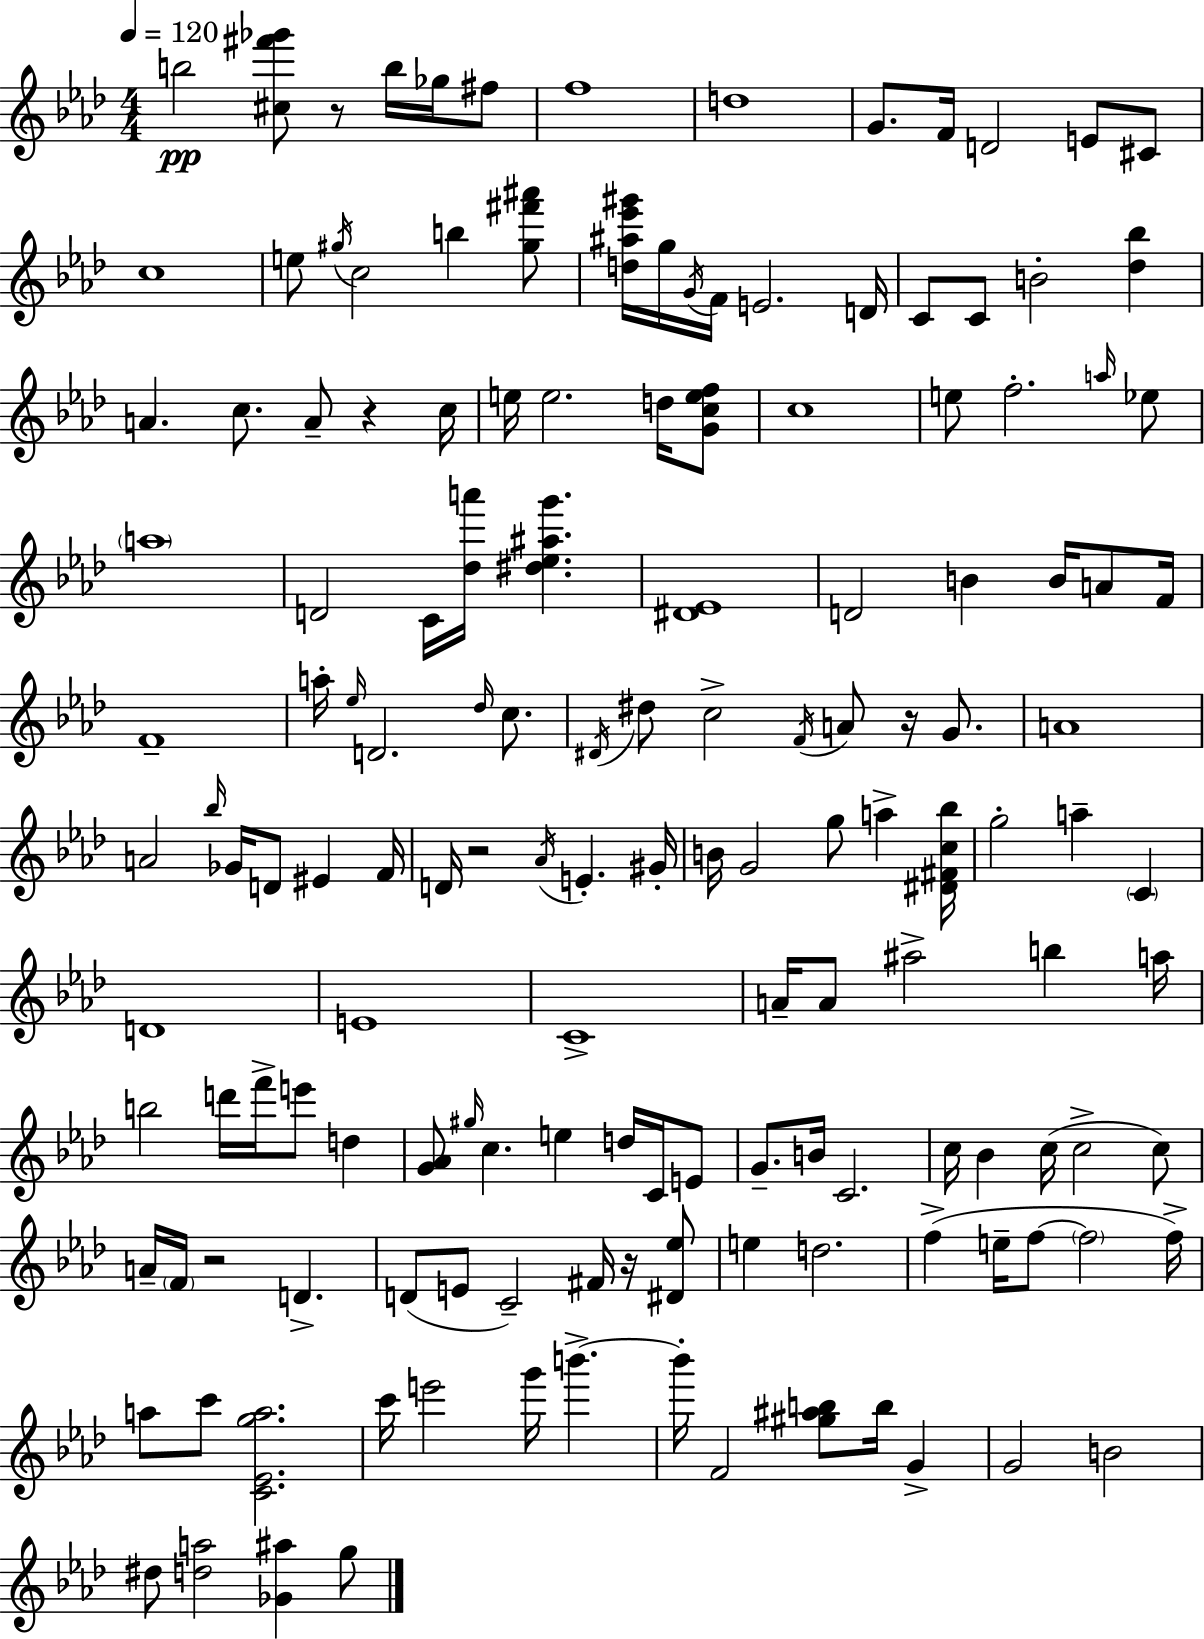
{
  \clef treble
  \numericTimeSignature
  \time 4/4
  \key aes \major
  \tempo 4 = 120
  b''2\pp <cis'' fis''' ges'''>8 r8 b''16 ges''16 fis''8 | f''1 | d''1 | g'8. f'16 d'2 e'8 cis'8 | \break c''1 | e''8 \acciaccatura { gis''16 } c''2 b''4 <gis'' fis''' ais'''>8 | <d'' ais'' ees''' gis'''>16 g''16 \acciaccatura { g'16 } f'16 e'2. d'16 | c'8 c'8 b'2-. <des'' bes''>4 | \break a'4. c''8. a'8-- r4 c''16 | e''16 e''2. d''16 <g' c'' e'' f''>8 | c''1 | e''8 f''2.-. \grace { a''16 } ees''8 | \break \parenthesize a''1 | d'2 c'16 <des'' a'''>16 <dis'' ees'' ais'' g'''>4. | <dis' ees'>1 | d'2 b'4 b'16 a'8 f'16 | \break f'1-- | a''16-. \grace { ees''16 } d'2. \grace { des''16 } c''8. | \acciaccatura { dis'16 } dis''8 c''2-> \acciaccatura { f'16 } a'8 r16 g'8. | a'1 | \break a'2 \grace { bes''16 } ges'16 d'8 eis'4 f'16 | d'16 r2 \acciaccatura { aes'16 } e'4.-. gis'16-. | b'16 g'2 g''8 a''4-> <dis' fis' c'' bes''>16 | g''2-. a''4-- \parenthesize c'4 | \break d'1 | e'1 | c'1-> | a'16-- a'8 ais''2-> b''4 a''16 | \break b''2 d'''16 f'''16-> e'''8 d''4 | <g' aes'>8 \grace { gis''16 } c''4. e''4 d''16 c'16 e'8 | g'8.-- b'16 c'2. | c''16 bes'4 c''16( c''2-> c''8) | \break a'16-- \parenthesize f'16 r2 d'4.-> | d'8( e'8 c'2--) fis'16 r16 <dis' ees''>8 | e''4 d''2. | f''4->( e''16-- f''8~ \parenthesize f''2 f''16->) | \break a''8 c'''8 <c' ees' g'' a''>2. | c'''16 e'''2 g'''16 b'''4.->~ | b'''16-. f'2 <gis'' ais'' b''>8 b''16 g'4-> | g'2 b'2 | \break dis''8 <d'' a''>2 <ges' ais''>4 g''8 | \bar "|."
}